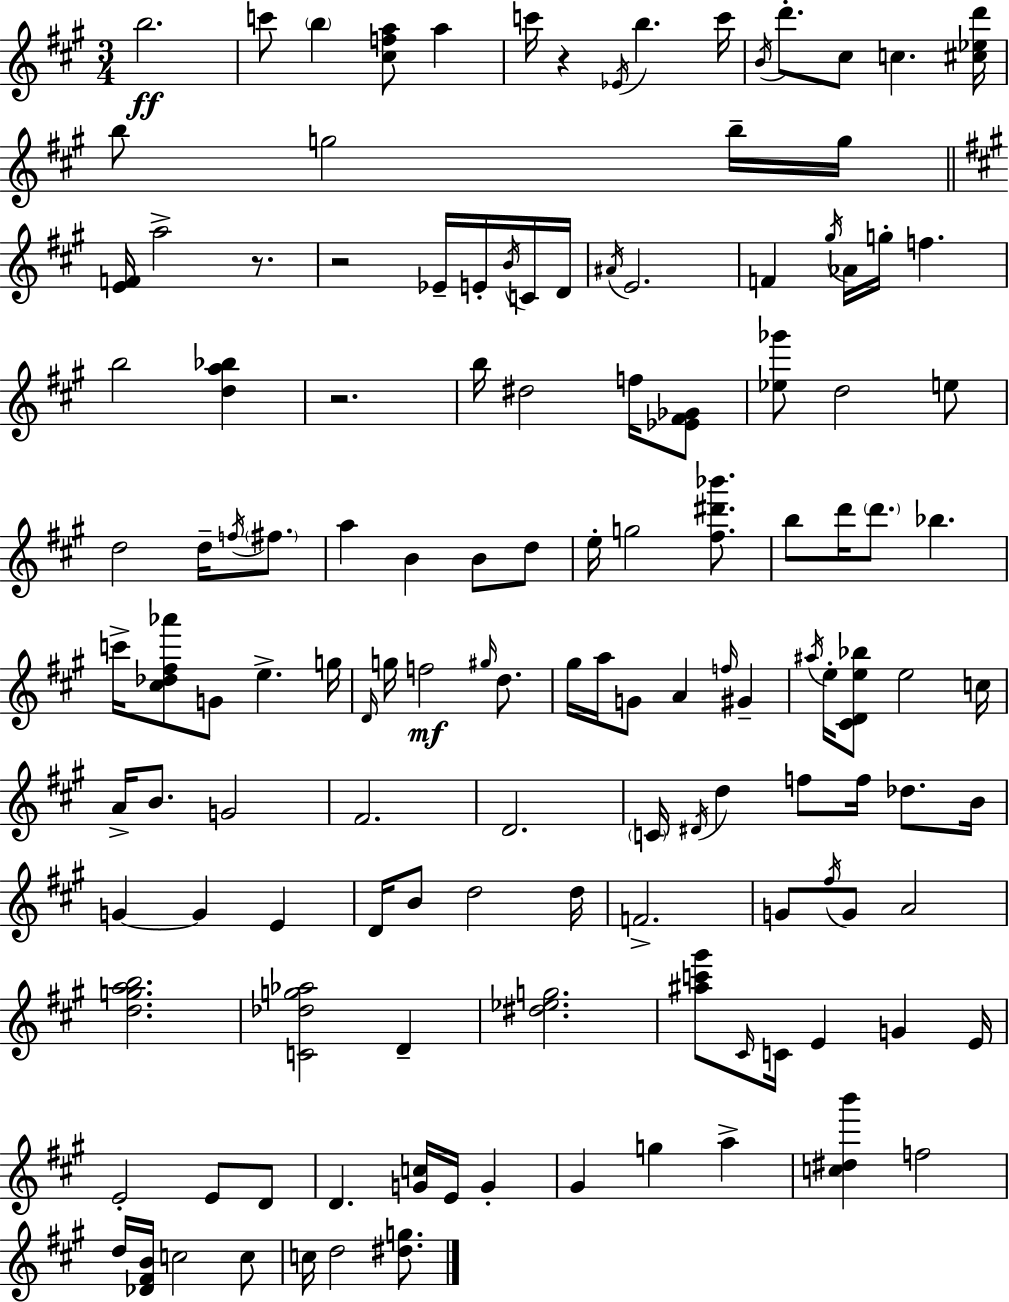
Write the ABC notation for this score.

X:1
T:
M:3/4
L:1/8
K:A
!ff!b6 | =c' b2 [^c=fa] a2 | =c'/2 z2 {/_E/2} b3 =c'/2 | {/B/2} .d'3/2 c =c3 [^c_ed']/2 |
b =g4 !tenuto!b/2 =g/2 ||
K:A
[E=F]/2 !accent!a4 z3/2 | z4 !tenuto!_E/2 .=E/2 {/B/2} =C/2 D/2 | {/^A/2} E6 | =F2 {/g/2} _A/2 .=g/2 =f3 |
b4 [da_b]2 | z6 | b/2 ^d4 =f/2 [_E^F_G] | [_e_g'] d4 =e |
d4 !tenuto!d/2 {/=f/2} ^f3/2 | a2 B2 B d | .e/2 =g4 [f^d'_b']3/2 | b d'/2 d'3/2 _b3 |
!accent!=c'/2 [^c_df_a'] =G !accent!e3 =g/2 | {D/2} =g/2 !mf!=f4 {^g/2} d3/2 | g/2 a/2 =G A2 {=f/2} !tenuto!^G2 | {/^a/2} .e/2 [CDe_b] e4 =c/2 |
!accent!A/2 B3/2 =G4 | F6 | D6 | =C/2 {/^D/2} =d2 =f =f/2 _d3/2 B/2 |
=G2- =G2 E2 | D/2 B d4 d/2 | !accent!=F6 | =G {/f/2} =G A4 |
[d=gab]6 | [=C_d=g_a]4 !tenuto!=D2 | [^d_e=g]6 | [^a=c'g'] {^C/2} =C/2 E2 =G2 E/2 |
.E4 E D | D3 [=G=c]/2 E/2 .=G2 | G2 =g2 !accent!a2 | [=c^db']2 =f4 |
d/2 [_DFB]/2 =c4 =c | =c/2 d4 [^d=g]3/2 |]